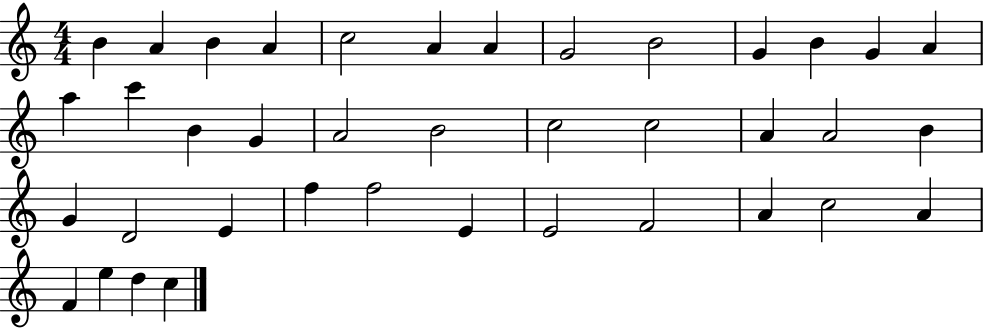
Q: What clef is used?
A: treble